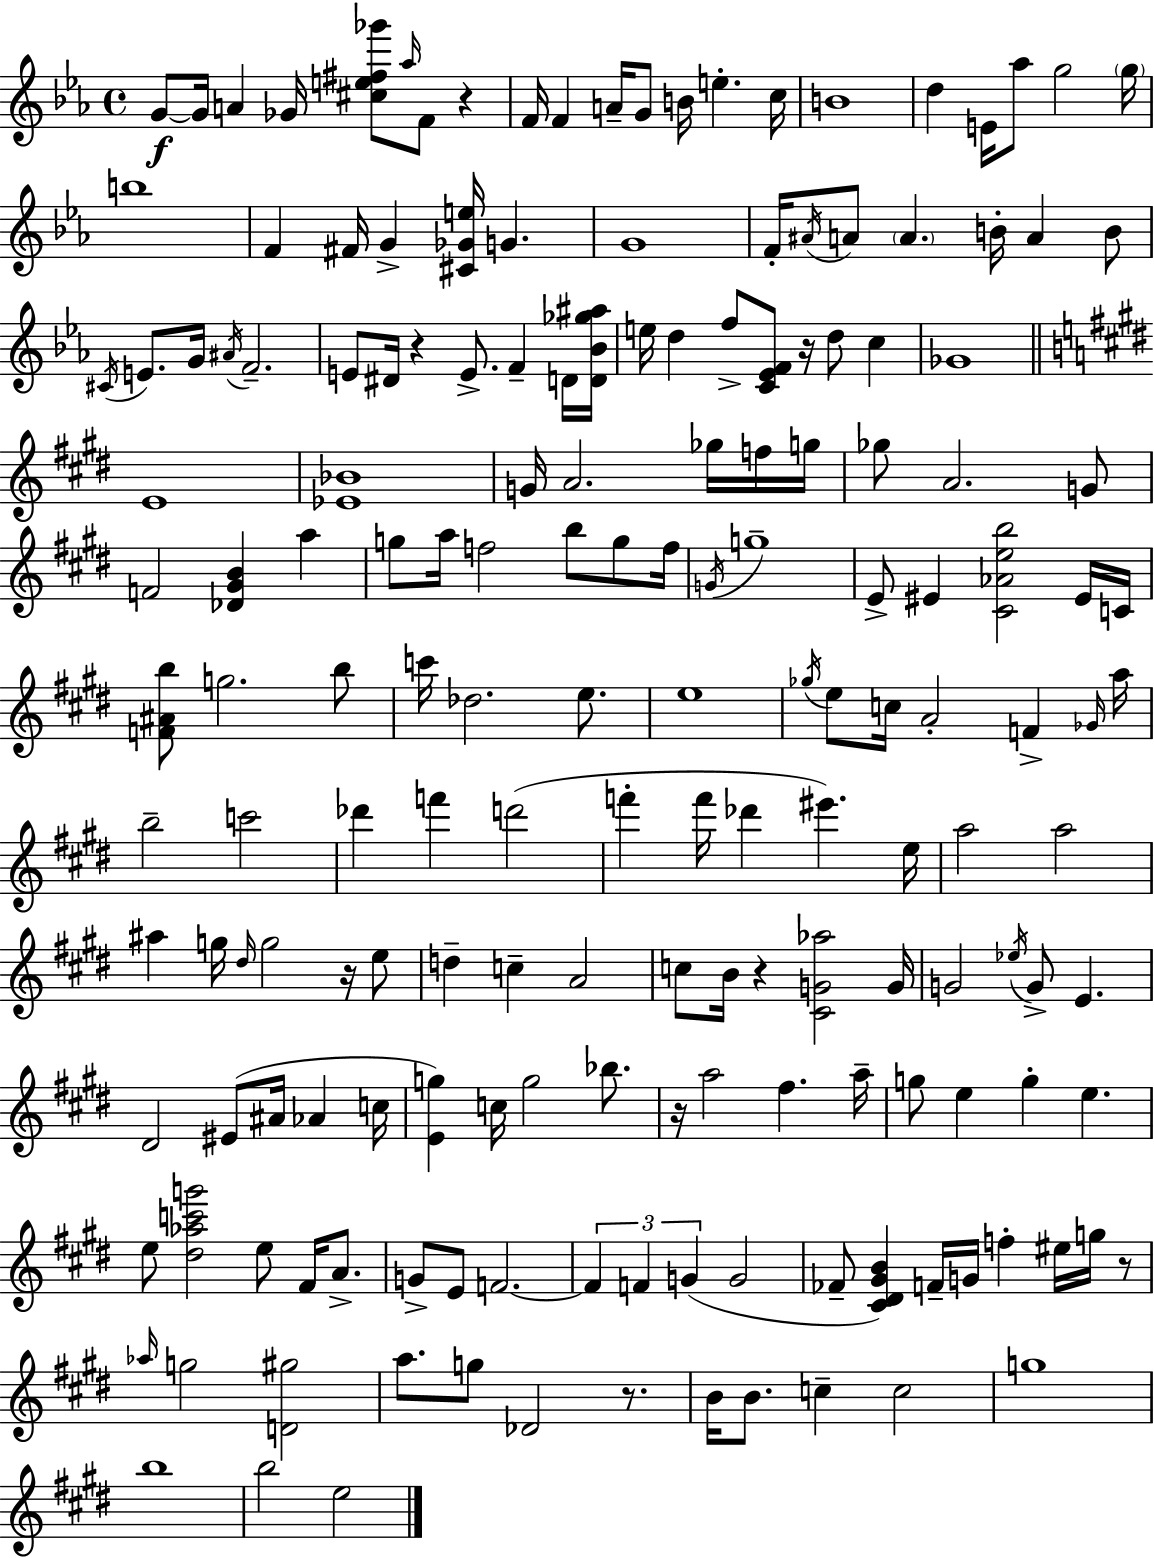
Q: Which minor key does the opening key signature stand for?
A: C minor